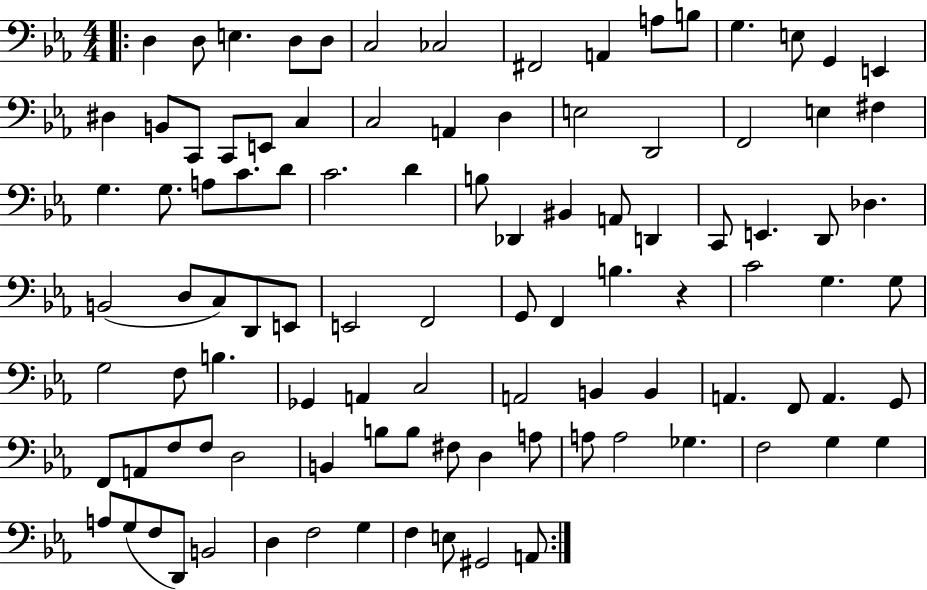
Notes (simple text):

D3/q D3/e E3/q. D3/e D3/e C3/h Cb3/h F#2/h A2/q A3/e B3/e G3/q. E3/e G2/q E2/q D#3/q B2/e C2/e C2/e E2/e C3/q C3/h A2/q D3/q E3/h D2/h F2/h E3/q F#3/q G3/q. G3/e. A3/e C4/e. D4/e C4/h. D4/q B3/e Db2/q B#2/q A2/e D2/q C2/e E2/q. D2/e Db3/q. B2/h D3/e C3/e D2/e E2/e E2/h F2/h G2/e F2/q B3/q. R/q C4/h G3/q. G3/e G3/h F3/e B3/q. Gb2/q A2/q C3/h A2/h B2/q B2/q A2/q. F2/e A2/q. G2/e F2/e A2/e F3/e F3/e D3/h B2/q B3/e B3/e F#3/e D3/q A3/e A3/e A3/h Gb3/q. F3/h G3/q G3/q A3/e G3/e F3/e D2/e B2/h D3/q F3/h G3/q F3/q E3/e G#2/h A2/e